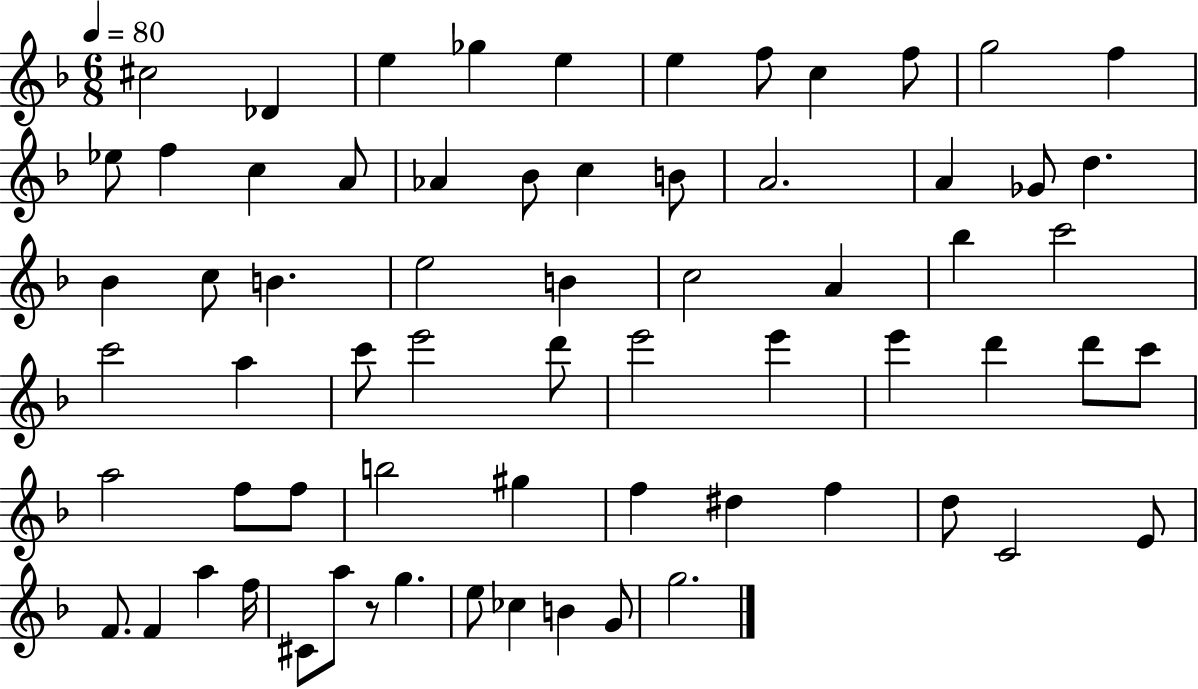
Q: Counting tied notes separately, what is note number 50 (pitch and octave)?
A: D#5